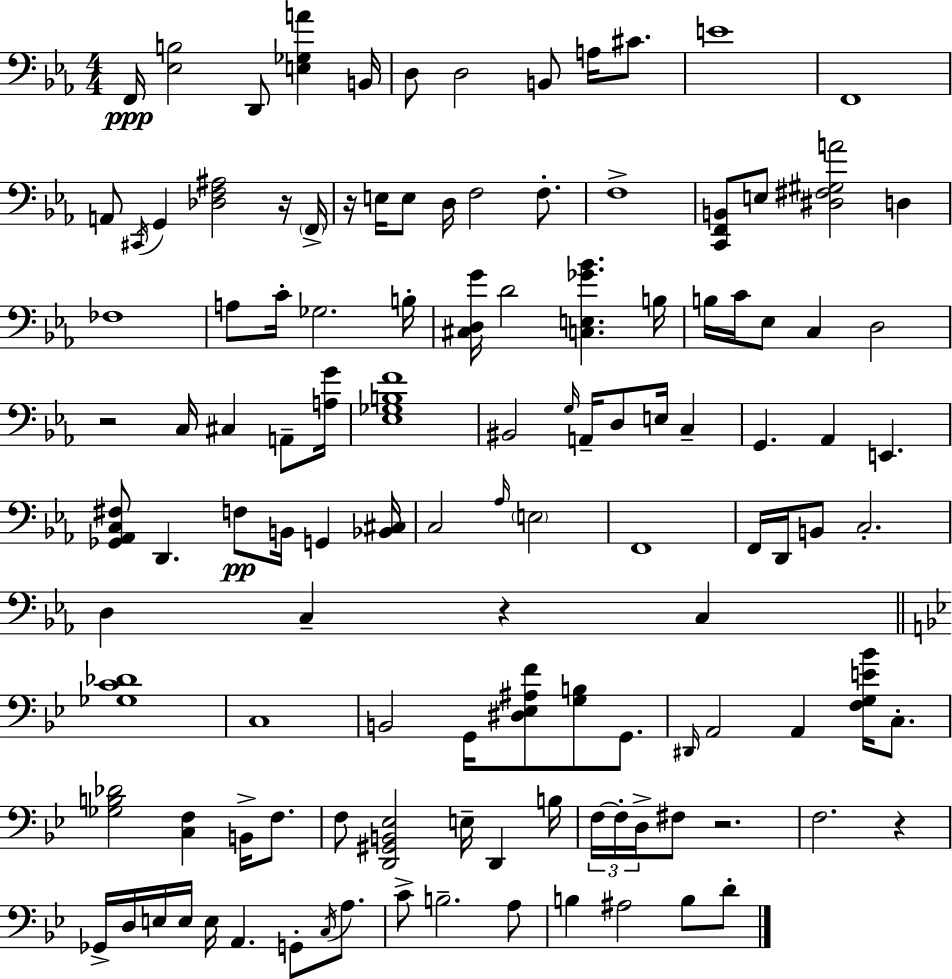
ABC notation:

X:1
T:
M:4/4
L:1/8
K:Cm clef=bass
!ppp!F,,/2 [E,=B,]4 D,, [=E,_G,=A]2 =B,,/2 | D, D,4 =B,, =A,/2 ^C3/2 | =E8 | F,,8 |
=A,, {/^C,,/2} G,,2 [_D,F,^A,]4 z/2 !accent!F,,/2 | z/2 =E,/2 =E, D,/2 F,4 .F,3/2 | !accent!F,8 | [C,,F,,=B,,] =E, [^D,^F,^G,=A]4 =D,2 |
_F,8 | =A, .C/2 _G,6 .=B,/2 | [^C,D,G]/2 D4 [=C,=E,_GB]3 =B,/2 | =B,/2 C/2 E, C,2 D,4 |
z4 C,/2 ^C,2 !tenuto!=A,, [=A,G]/2 | [E,_G,=B,F]8 | ^B,,4 {G,/2} !tenuto!=A,,/2 D, =E,/2 !tenuto!C,2 | G,,3 A,,2 =E,,3 |
[_G,,A,,C,^F,] D,,3 !pp!=F, =B,,/2 =G,,2 [_B,,^C,]/2 | C,4 {A,/2} =E,4 | F,,8 | F,,/2 D,,/2 =B,, .C,6 |
D,2 !tenuto!C,2 z2 C,2 ||
K:Bb clef=bass
[_G,C_D]8 | C,8 | =B,,4 G,,/2 [^D,E,^A,F] [G,=B,] G,,3/2 | {^D,,/2} A,,4 A,,2 [F,G,=EB]/2 .C,3/2 |
[_G,=B,_D]4 [C,F,]2 !accent!=B,,/2 F,3/2 | F, [D,,^G,,=B,,E,]4 !tenuto!=E,/2 D,,2 =B,/2 | (3F,/2- .F,/2 !accent!D,/2 ^F, z6 | F,6 z2 |
!accent!_G,,/2 D,/2 =E,/2 =E,/2 =E,/2 A,,3 .=G,, {/C,/2} A,3/2 | !accent!C !tenuto!=B,6 A, | =B,2 ^A,4 =B, .D |]